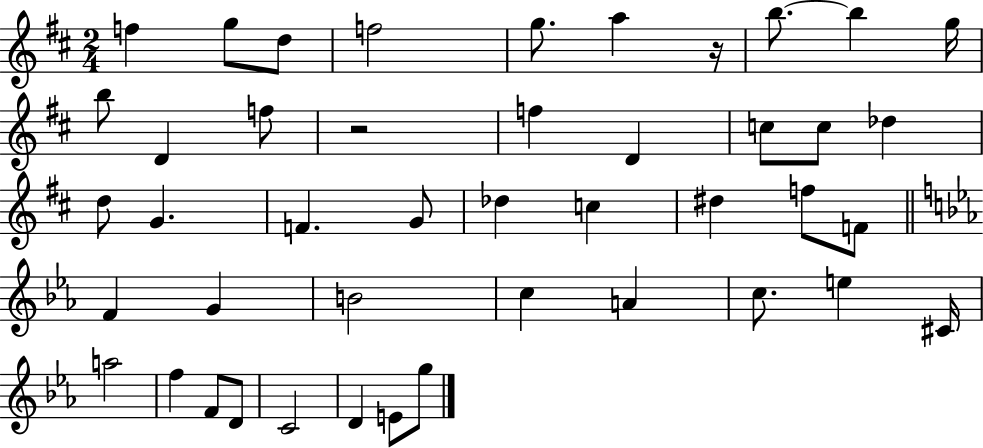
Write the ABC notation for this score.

X:1
T:
M:2/4
L:1/8
K:D
=f2 g d | =f4 | g3/2 a2 z/2 | b3/2- b2 g/2 |
b D2 =f | z4 | =f2 D2 | =c =c _d2 |
d G3 | =F3 G | _d2 =c2 | ^d2 =f =F ||
K:Cm
F2 G2 | =B4 | c2 =A2 | c3/2 =e2 ^C/2 |
=a4 | f2 F D | C4 | D2 =E g |]